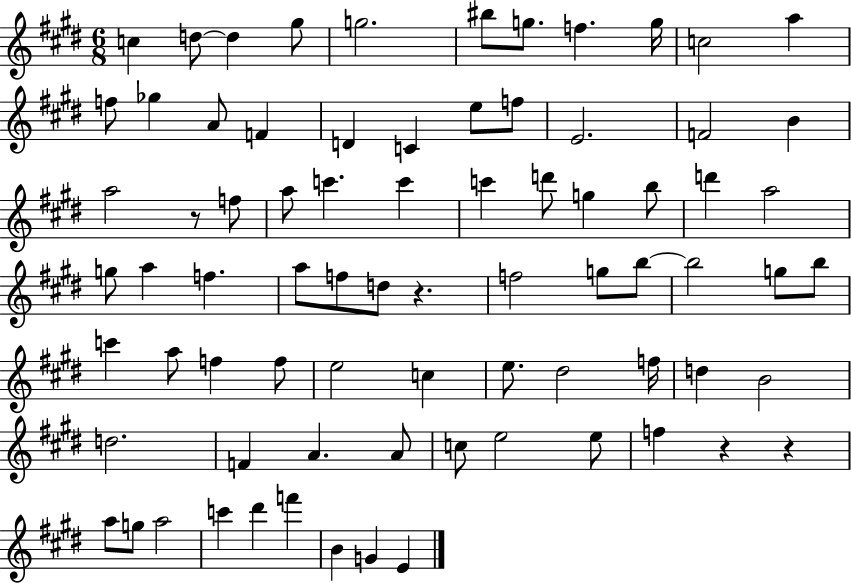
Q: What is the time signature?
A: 6/8